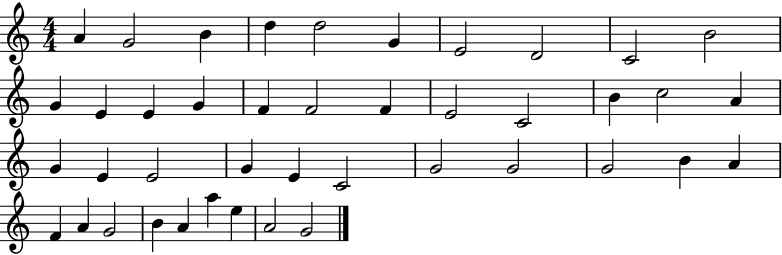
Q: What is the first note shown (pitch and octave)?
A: A4